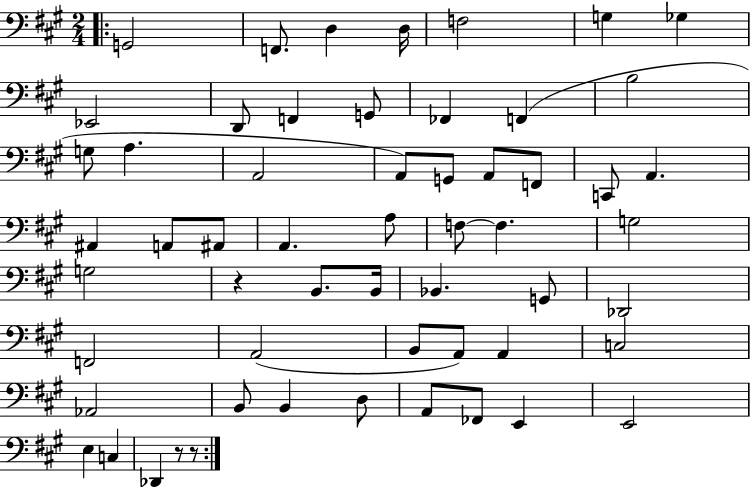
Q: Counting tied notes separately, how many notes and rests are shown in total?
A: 57